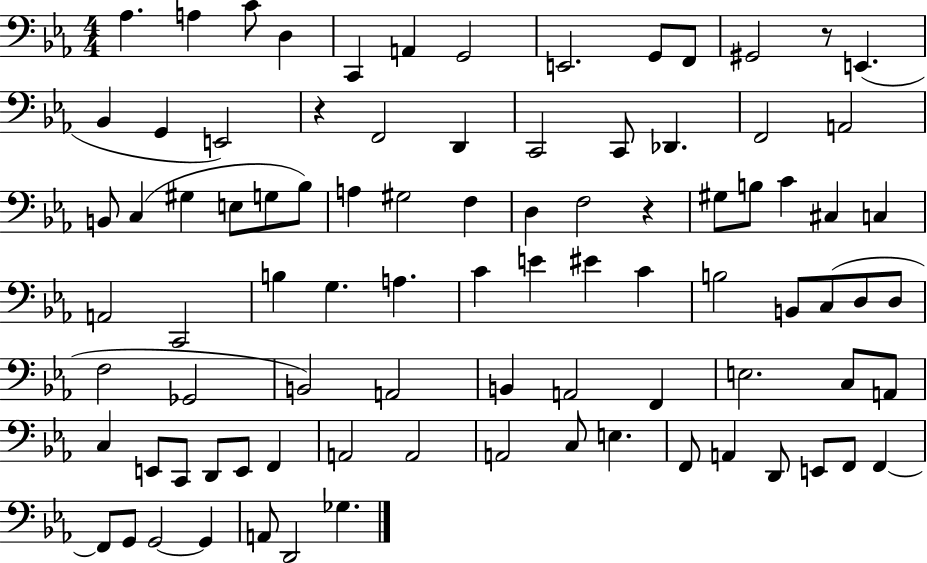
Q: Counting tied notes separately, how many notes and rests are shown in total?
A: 89